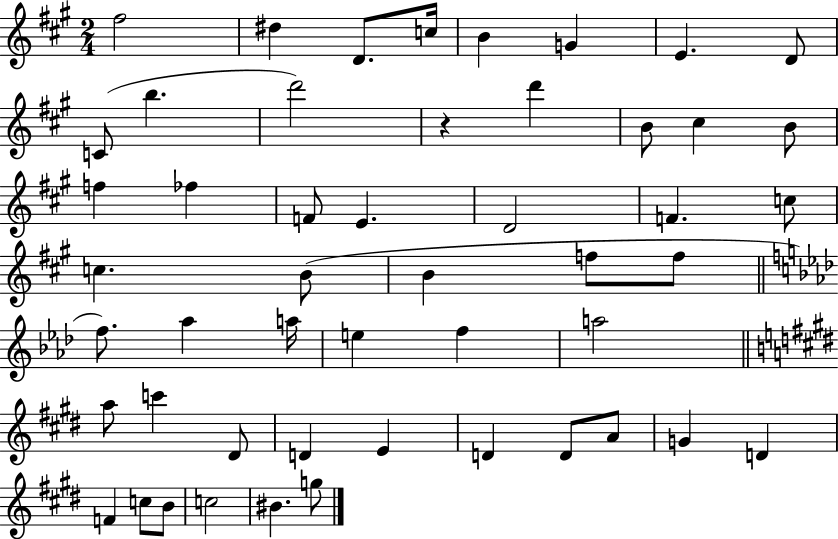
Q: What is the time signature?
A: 2/4